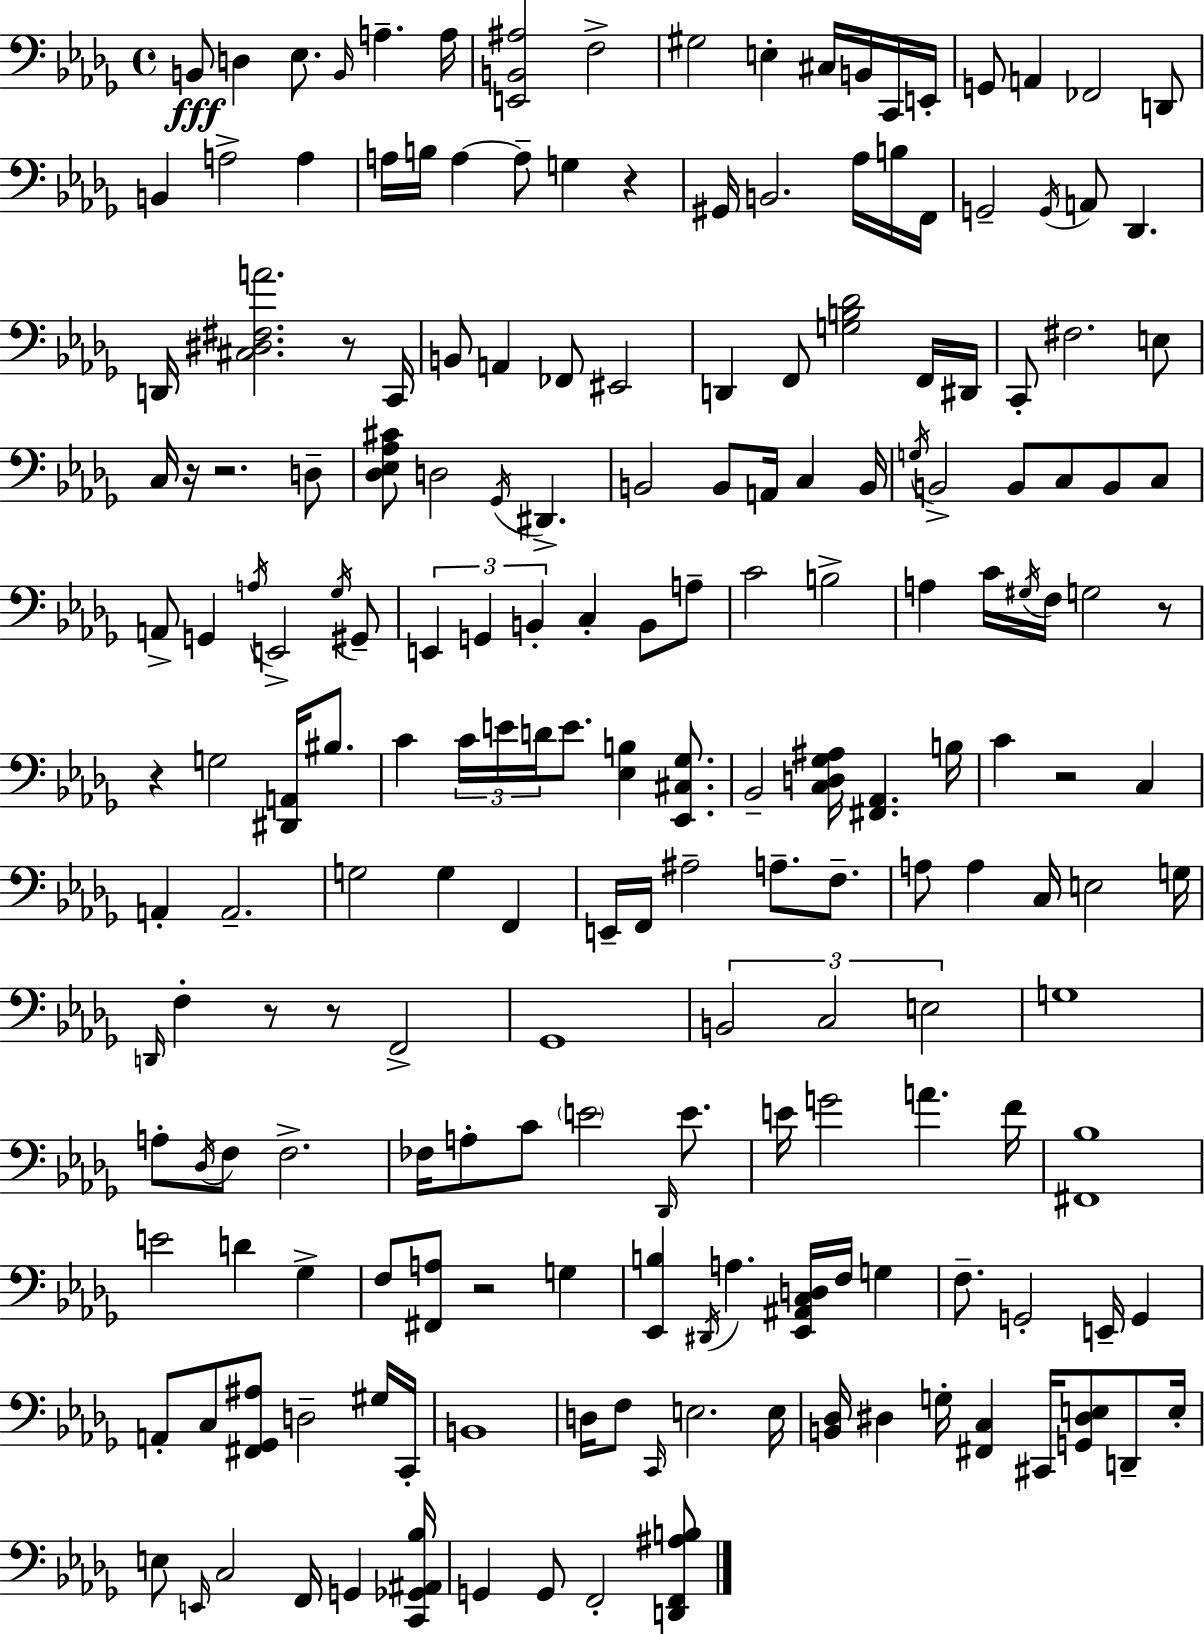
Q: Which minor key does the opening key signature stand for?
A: Bb minor